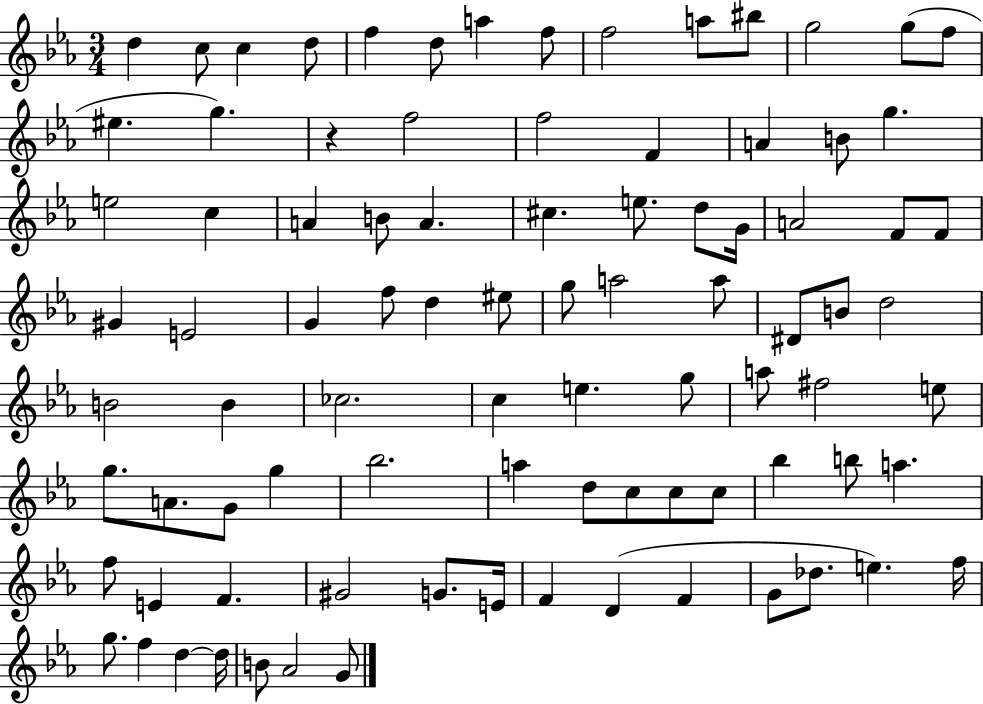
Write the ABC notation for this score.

X:1
T:
M:3/4
L:1/8
K:Eb
d2 c c2 d | f2 d =a2 f | f4 =a ^b | g4 (g f |
^e3 g3) | z2 f4 | f4 F2 | =A2 =B g3 |
=e4 c2 | =A2 =B =A3 | ^c3 =e3/2 d G/2 | =A4 F F |
^G2 =E4 | G2 f d2 ^e | g =a4 =a | ^D =B =d4 |
=B4 =B2 | _c6 | c2 =e3 g | =a ^f4 =e |
g3/2 =A3/2 G g2 | b6 | =a2 d c c c | b2 =b =a3 |
f =E2 F3 | ^G4 =G3/2 =E/2 | F2 (D2 F2 | G _d3/2 =e3) f/2 |
g3/2 f2 d2- d/2 | =B A4 G |]